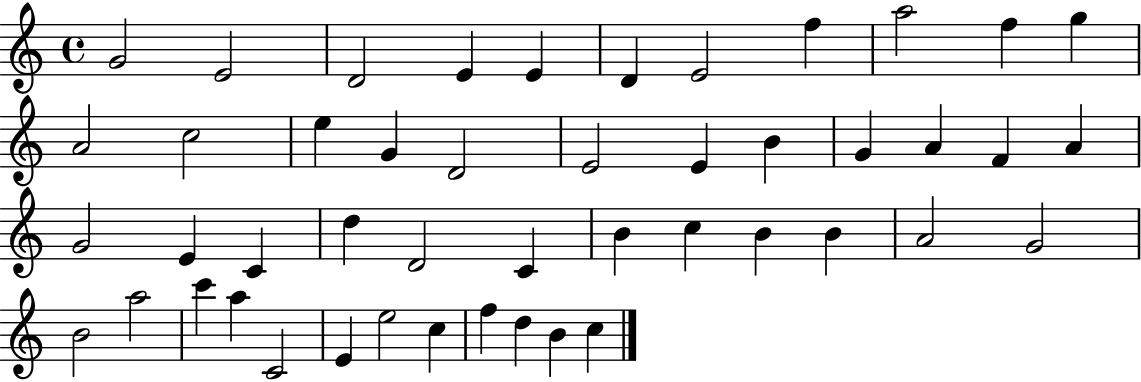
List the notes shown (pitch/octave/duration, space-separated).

G4/h E4/h D4/h E4/q E4/q D4/q E4/h F5/q A5/h F5/q G5/q A4/h C5/h E5/q G4/q D4/h E4/h E4/q B4/q G4/q A4/q F4/q A4/q G4/h E4/q C4/q D5/q D4/h C4/q B4/q C5/q B4/q B4/q A4/h G4/h B4/h A5/h C6/q A5/q C4/h E4/q E5/h C5/q F5/q D5/q B4/q C5/q